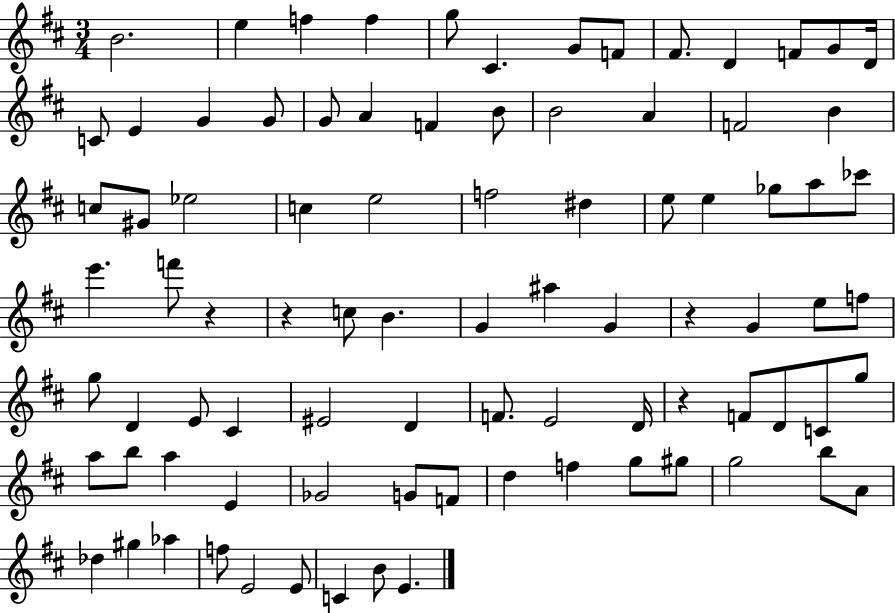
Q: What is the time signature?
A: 3/4